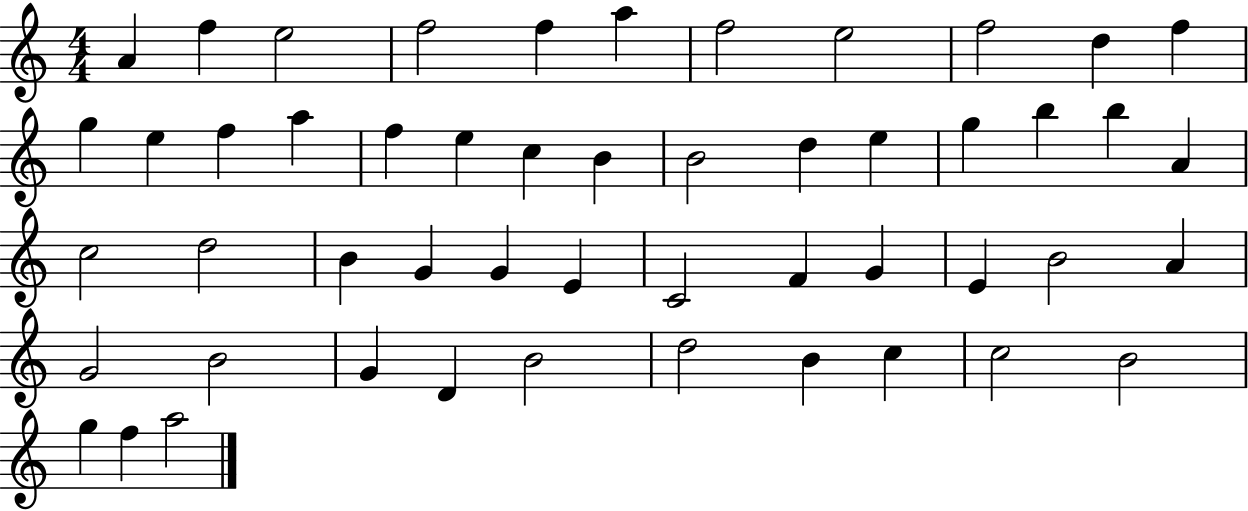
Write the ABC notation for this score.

X:1
T:
M:4/4
L:1/8
K:C
A2 f2 e4 | f4 f2 a2 | f4 e4 | f4 d2 f2 |
g2 e2 f2 a2 | f2 e2 c2 B2 | B4 d2 e2 | g2 b2 b2 A2 |
c4 d4 | B2 G2 G2 E2 | C4 F2 G2 | E2 B4 A2 |
G4 B4 | G2 D2 B4 | d4 B2 c2 | c4 B4 |
g2 f2 a4 |]